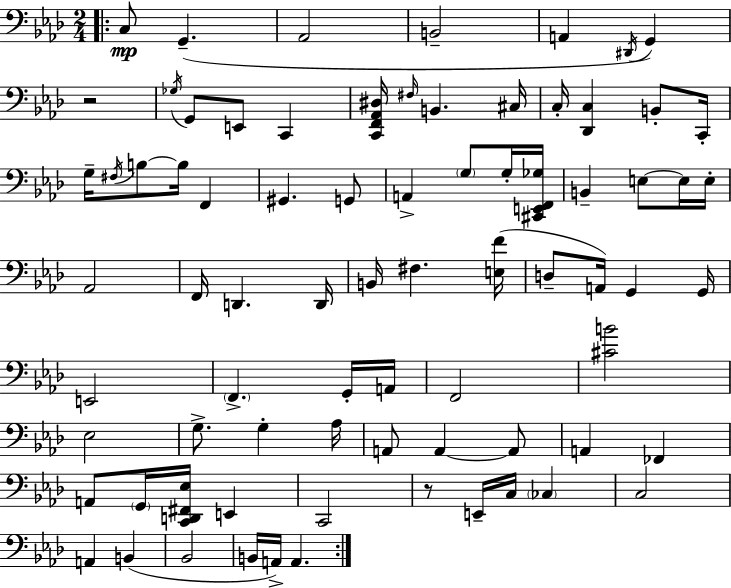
{
  \clef bass
  \numericTimeSignature
  \time 2/4
  \key f \minor
  \repeat volta 2 { \bar ".|:" c8\mp g,4.--( | aes,2 | b,2-- | a,4 \acciaccatura { dis,16 } g,4) | \break r2 | \acciaccatura { ges16 } g,8 e,8 c,4 | <c, f, aes, dis>16 \grace { fis16 } b,4. cis16 | c16-. <des, c>4 b,8-. c,16-. | \break g16-- \acciaccatura { fis16 } b8~ b16 f,4 | gis,4. g,8 | a,4-> \parenthesize g8 g16-. <cis, e, f, ges>16 | b,4-- e8~ e16 e16-. | \break aes,2 | f,16 d,4. d,16 | b,16 fis4. <e f'>16( | d8-- a,16) g,4 g,16 | \break e,2 | \parenthesize f,4.-> g,16-. a,16 | f,2 | <cis' b'>2 | \break ees2 | g8.-> g4-. aes16 | a,8 a,4~ a,8 | a,4 fes,4 | \break a,8 \parenthesize g,16 <c, d, fis, ees>16 e,4 | c,2 | r8 e,16-- c16 \parenthesize ces4 | c2 | \break a,4 b,4( | bes,2 | b,16 a,16->) a,4. | }
}